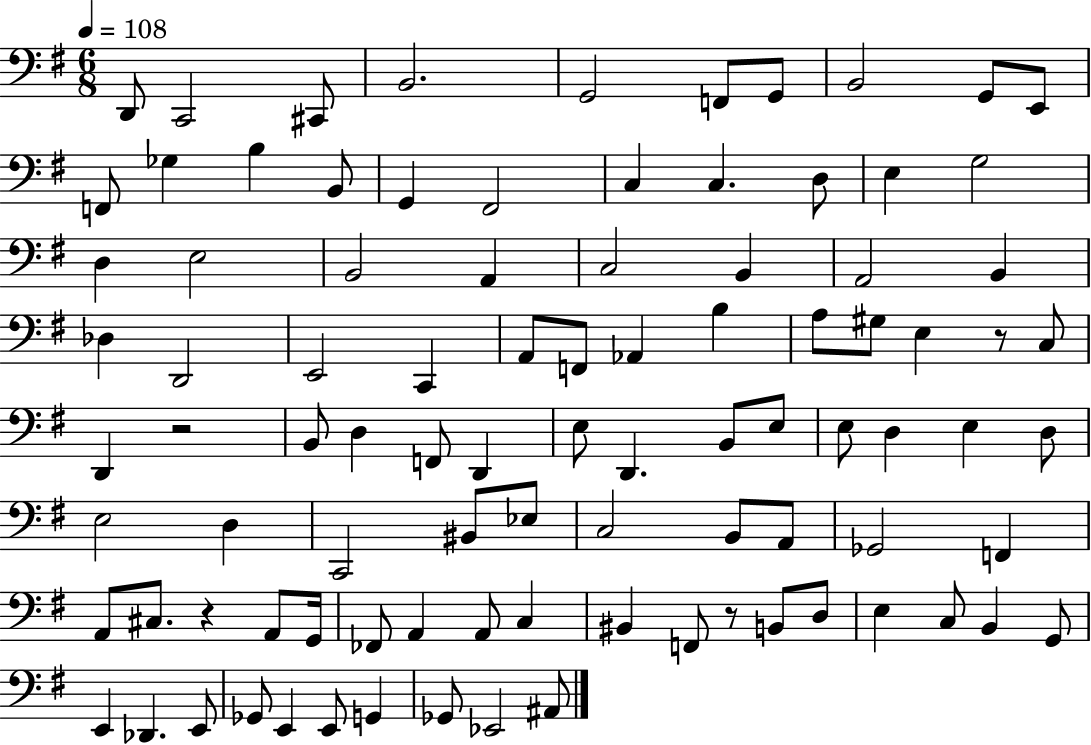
X:1
T:
M:6/8
L:1/8
Q:1/4=108
K:G clef=bass
D,, C,,4 ^C,, | B,,6 | G,,4 =F,, G,, | B,,4 G,, E,, |
=F,, _G,2 B,2 B,, | G,,2 F,,4 | C,2 C,3 D, | E,2 G,4 |
D,2 E,4 | B,,4 A,,2 | C,4 B,,2 | A,,4 B,,2 |
_D,2 =D,,4 | E,,4 C,,2 | A,, =F,, _A,,2 B,2 | A, ^G, E,2 z C, |
D,,2 z4 | B,, D,2 =F,, D,,2 | E, D,,3 B,, E, | E, D,2 E,2 D, |
E,4 D,2 | C,,4 ^B,, _E, | C,4 B,, A,, | _G,,4 =F,,2 |
A,, ^C,3/2 z2 A,, G,,/2 | _F,, A,,2 A,, C,2 | ^B,,2 =F,, z =B,, D, | E,2 C, B,,2 G,, |
E,,2 _D,,3 E,, | _G,, E,,2 E,, =G,,2 | _G,, _E,,4 ^A,, |]